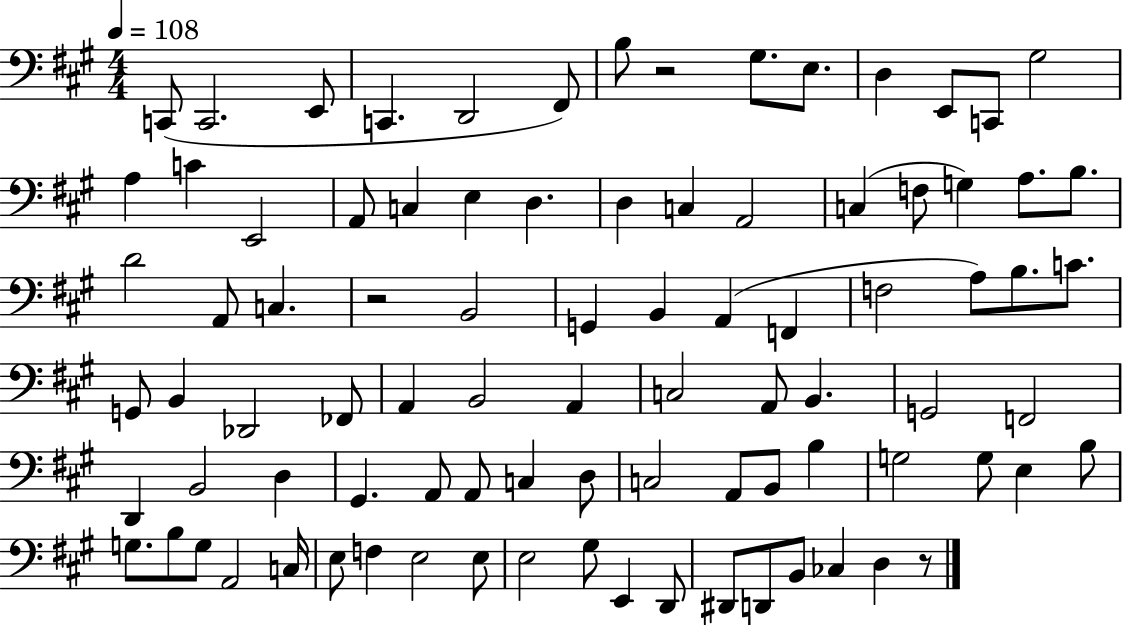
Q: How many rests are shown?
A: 3